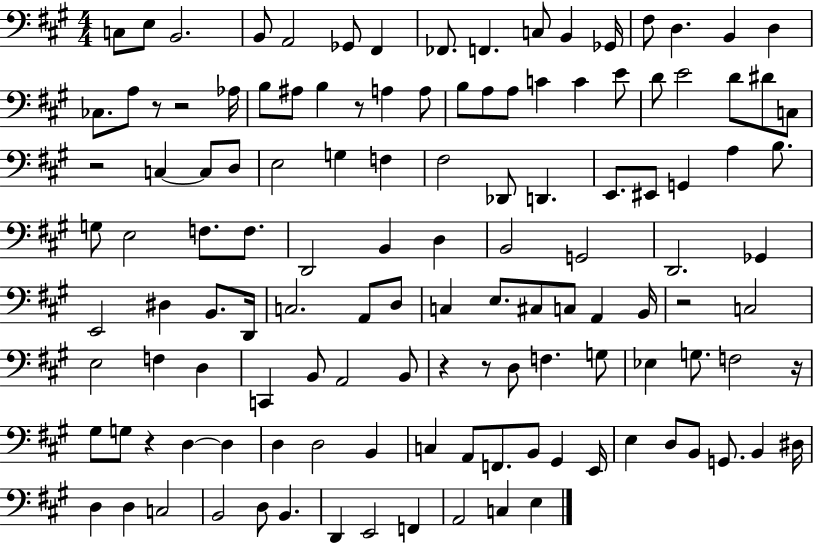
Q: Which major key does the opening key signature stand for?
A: A major